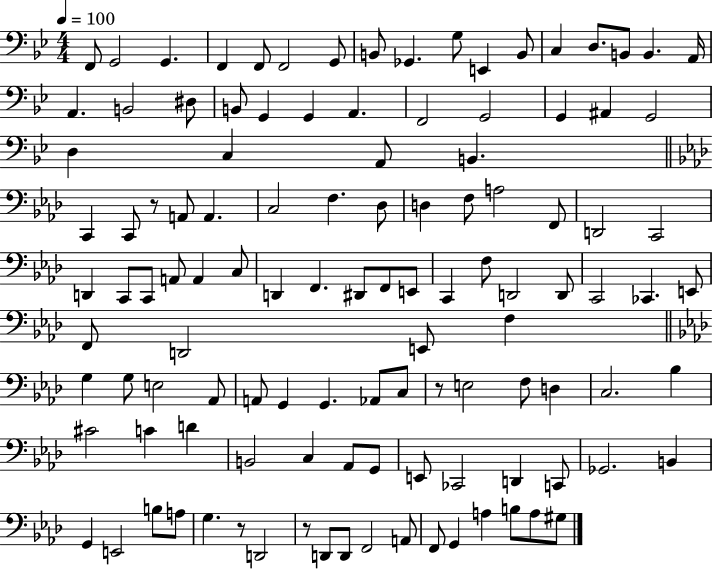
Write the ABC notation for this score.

X:1
T:
M:4/4
L:1/8
Q:1/4=100
K:Bb clef=bass
F,, G,,4 G,,3 | F,,2 F,, F,,4 G,, | =B,, _G,,3 =G, =E,,2 =B,, | C,2 D,3/2 =B,, =B,,3 A,,/2 |
A,,3 =B,,4 ^D, | =B,, G,,2 G,,2 A,,3 | F,,4 G,,4 | G,,2 ^A,,2 G,,4 |
D,2 C,2 A,, =B,,3 ||
K:Ab clef=bass
C,,2 C,, z =A,, =A,,3 | C,4 F,3 D, | =D,2 F, =A,4 F,, | =D,,4 C,,4 |
=D,,2 C,, C,, =A,, =A,,2 C, | =D,,2 F,,3 ^D,, F,, =E,, | C,,2 F, =D,,4 =D,, | C,,4 _C,,3 =E,, |
F,, =D,,4 =E,, F,2 ||
K:Ab clef=bass
G,2 G, =E,4 A,, | =A,, G,,2 G,,3 _A,, C, | z =E,4 F, =D,2 | C,6 B,2 |
^C4 =C2 =D2 | =B,,4 C,2 A,, G,, | =E,, _C,,4 =D,,2 =C,, | _G,,6 =B,,2 |
G,,2 =E,,4 =B, =A, | G,3 z =D,,4 | z =D,, =D,, F,,4 =A,, | F,, G,,2 =A,2 =B, =A, ^G, |]